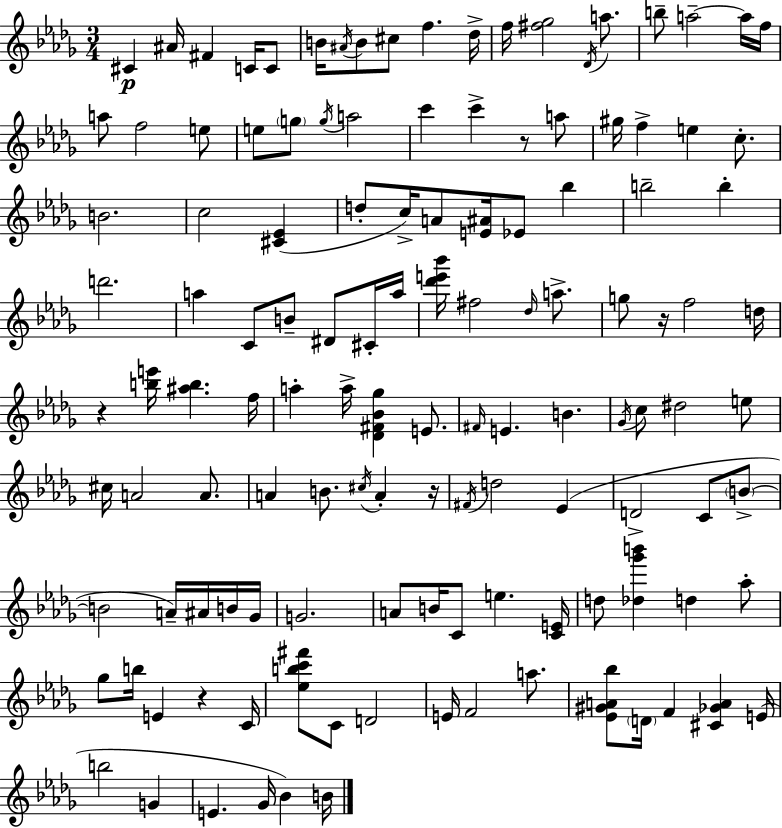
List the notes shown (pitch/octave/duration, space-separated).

C#4/q A#4/s F#4/q C4/s C4/e B4/s {A#4/s} B4/e C#5/e F5/q. Db5/s F5/s [F#5,Gb5]/h {Db4/s} A5/e. B5/e A5/h A5/s F5/s A5/e F5/h E5/e E5/e G5/e {G5/s} A5/h C6/q C6/q R/e A5/e G#5/s F5/q E5/q C5/e. B4/h. C5/h [C#4,Eb4]/q D5/e C5/s A4/e [E4,A#4]/s Eb4/e Bb5/q B5/h B5/q D6/h. A5/q C4/e B4/e D#4/e C#4/s A5/s [Db6,E6,Bb6]/s F#5/h {Db5/s} A5/e. G5/e R/s F5/h D5/s R/q [B5,E6]/s [A#5,B5]/q. F5/s A5/q A5/s [Db4,F#4,Bb4,Gb5]/q E4/e. {F#4/s} E4/q. B4/q. {Gb4/s} C5/e D#5/h E5/e C#5/s A4/h A4/e. A4/q B4/e. {C#5/s} A4/q R/s {F#4/s} D5/h Eb4/q D4/h C4/e B4/e B4/h A4/s A#4/s B4/s Gb4/s G4/h. A4/e B4/s C4/e E5/q. [C4,E4]/s D5/e [Db5,Gb6,B6]/q D5/q Ab5/e Gb5/e B5/s E4/q R/q C4/s [Eb5,B5,C6,F#6]/e C4/e D4/h E4/s F4/h A5/e. [Eb4,G#4,A4,Bb5]/e D4/s F4/q [C#4,Gb4,A4]/q E4/s B5/h G4/q E4/q. Gb4/s Bb4/q B4/s